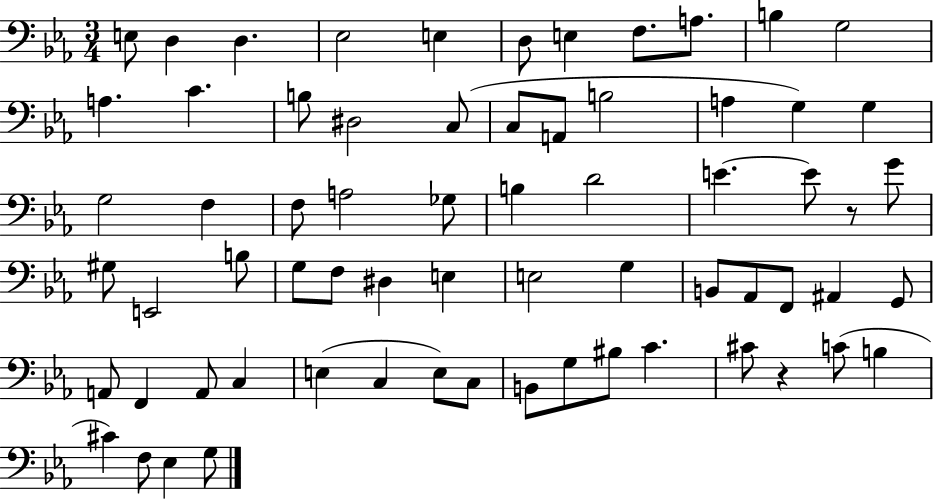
E3/e D3/q D3/q. Eb3/h E3/q D3/e E3/q F3/e. A3/e. B3/q G3/h A3/q. C4/q. B3/e D#3/h C3/e C3/e A2/e B3/h A3/q G3/q G3/q G3/h F3/q F3/e A3/h Gb3/e B3/q D4/h E4/q. E4/e R/e G4/e G#3/e E2/h B3/e G3/e F3/e D#3/q E3/q E3/h G3/q B2/e Ab2/e F2/e A#2/q G2/e A2/e F2/q A2/e C3/q E3/q C3/q E3/e C3/e B2/e G3/e B#3/e C4/q. C#4/e R/q C4/e B3/q C#4/q F3/e Eb3/q G3/e